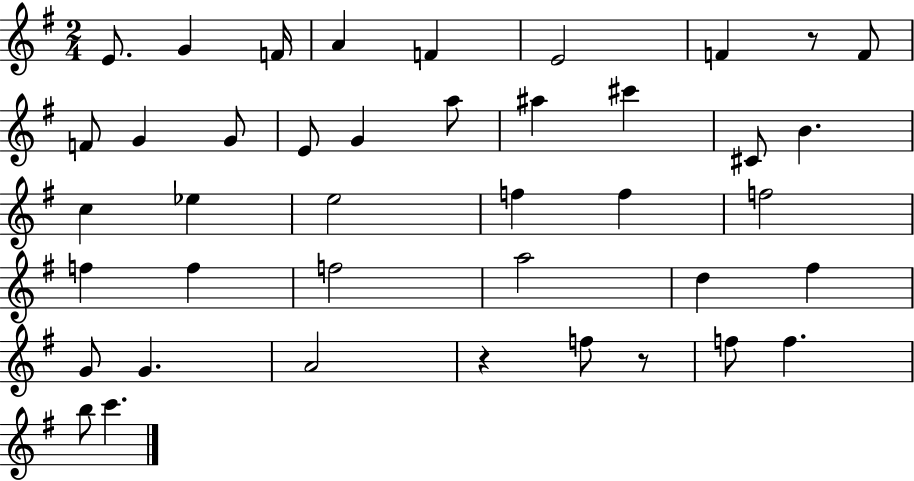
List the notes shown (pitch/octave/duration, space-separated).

E4/e. G4/q F4/s A4/q F4/q E4/h F4/q R/e F4/e F4/e G4/q G4/e E4/e G4/q A5/e A#5/q C#6/q C#4/e B4/q. C5/q Eb5/q E5/h F5/q F5/q F5/h F5/q F5/q F5/h A5/h D5/q F#5/q G4/e G4/q. A4/h R/q F5/e R/e F5/e F5/q. B5/e C6/q.